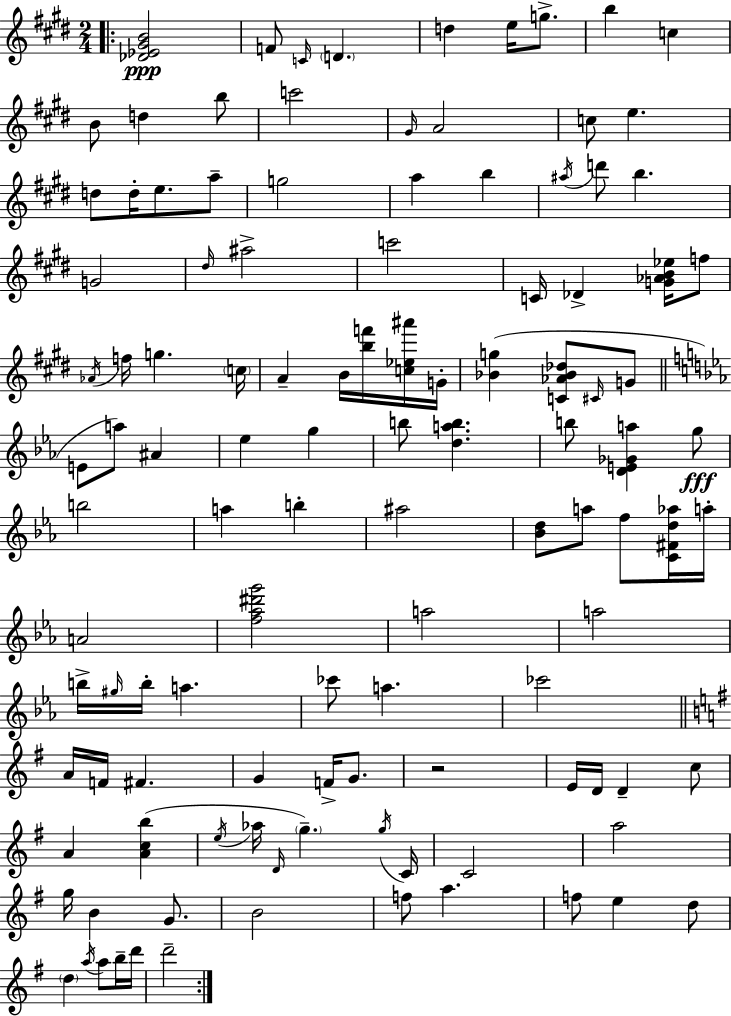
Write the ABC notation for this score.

X:1
T:
M:2/4
L:1/8
K:E
|: !ppp![_D_EGB]4 | =F {=C/2} =D3 | =d2 e/2 !accent!=g3/2 | b2 =c2 |
B =d2 b | =c'4 | {G/2} A4 | =c e3 |
=d .=d/2 e3/2 !tenuto!a | =g4 | a2 b2 | {/^a/2} =d' b3 |
=G4 | {d/2} !accent!^a4 | =c'4 | =C/2 !accent!_D2 [=G_AB_e]/2 =f |
{/_A/2} =f/2 =g3 =c/2 | !tenuto!A2 B/2 [b=f']/2 [=c_e^a']/2 .=G/2 | ([_B=g]2 [=C_A_B_d] {^C/2} =G ||
K:Eb
=E =a) ^A2 | e2 g2 | =b [d=a=b]3 | =b [D=E_G=a]2 !fff!=g |
=b4 | =a2 .=b2 | ^a4 | [Bd] =a f [C^Fd_a]/2 .=a/2 |
=A4 | [fa^d'g']4 | =a4 | =a4 |
!accent!=b/2 {^g/2} .=b/2 =a3 | _c' =a3 | _c'4 ||
K:Em
A/2 =F/2 ^F3 | G2 !accent!=F/2 G3/2 | z4 | E/2 D/2 !tenuto!D2 c |
A2 ([Acb]2 | {/e/2} _a/2 {D/2} !tenuto!g3) {/g/2} C/2 | C4 | a4 |
g/2 B2 G3/2 | B4 | =f a3 | =f e2 d |
d2 {/a/2} a !tenuto!b/2 d'/2 | !tenuto!d'4 :|